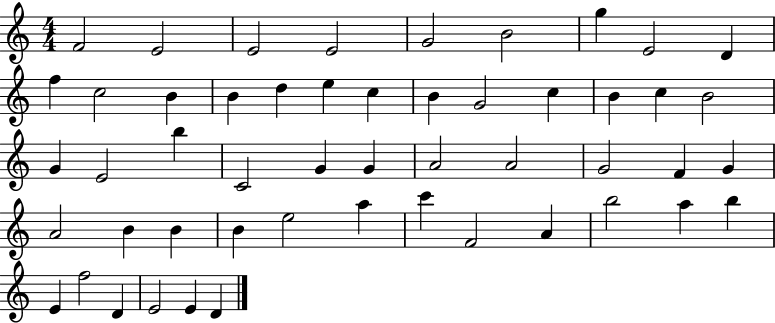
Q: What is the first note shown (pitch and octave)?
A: F4